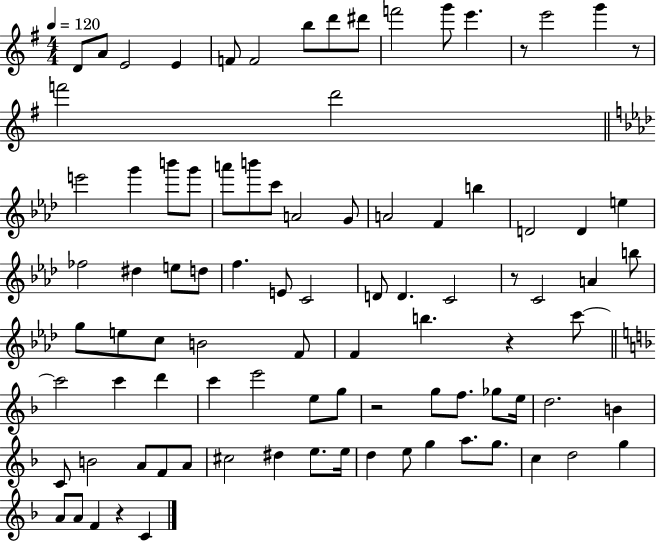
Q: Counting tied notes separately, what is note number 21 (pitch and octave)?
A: A6